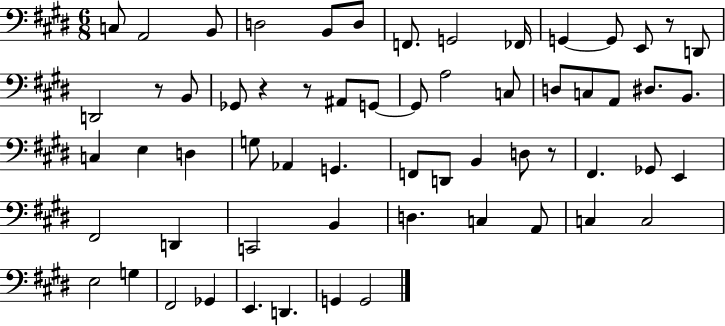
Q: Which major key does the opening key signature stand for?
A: E major